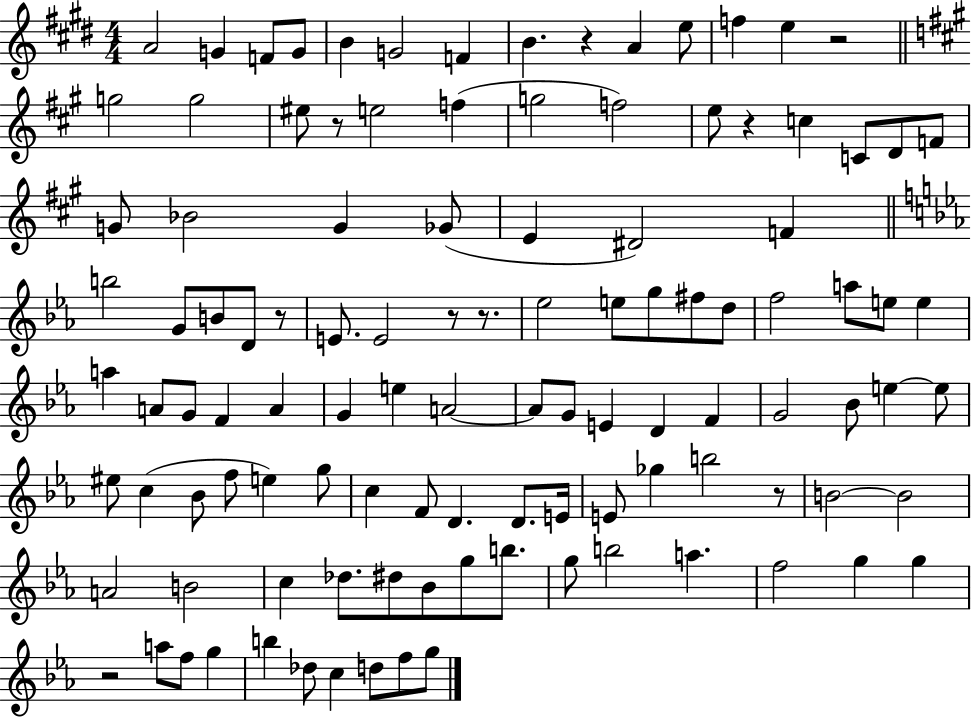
A4/h G4/q F4/e G4/e B4/q G4/h F4/q B4/q. R/q A4/q E5/e F5/q E5/q R/h G5/h G5/h E#5/e R/e E5/h F5/q G5/h F5/h E5/e R/q C5/q C4/e D4/e F4/e G4/e Bb4/h G4/q Gb4/e E4/q D#4/h F4/q B5/h G4/e B4/e D4/e R/e E4/e. E4/h R/e R/e. Eb5/h E5/e G5/e F#5/e D5/e F5/h A5/e E5/e E5/q A5/q A4/e G4/e F4/q A4/q G4/q E5/q A4/h A4/e G4/e E4/q D4/q F4/q G4/h Bb4/e E5/q E5/e E#5/e C5/q Bb4/e F5/e E5/q G5/e C5/q F4/e D4/q. D4/e. E4/s E4/e Gb5/q B5/h R/e B4/h B4/h A4/h B4/h C5/q Db5/e. D#5/e Bb4/e G5/e B5/e. G5/e B5/h A5/q. F5/h G5/q G5/q R/h A5/e F5/e G5/q B5/q Db5/e C5/q D5/e F5/e G5/e